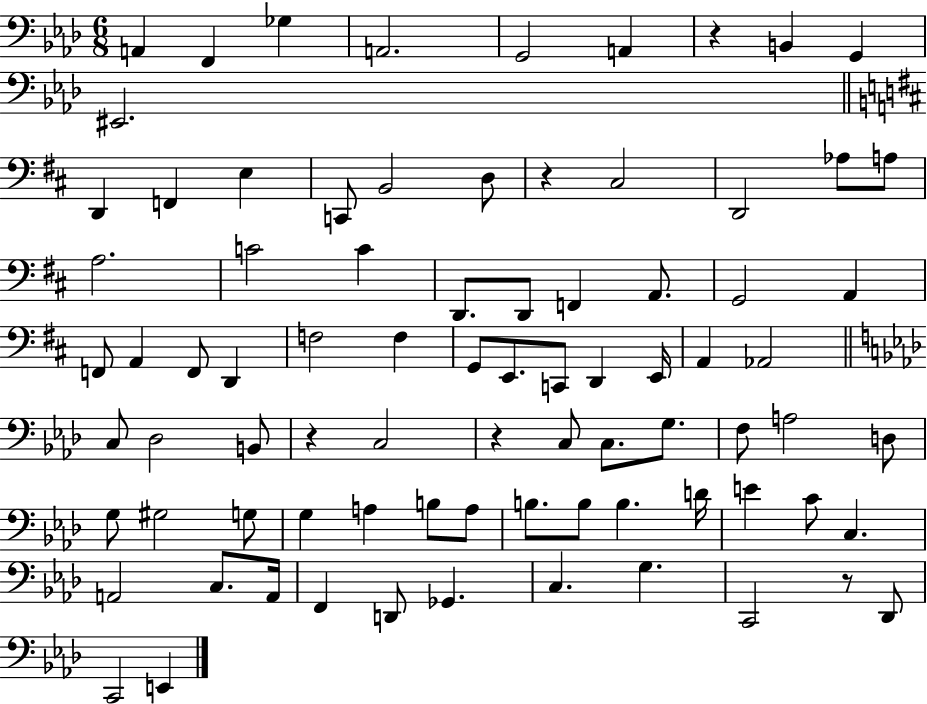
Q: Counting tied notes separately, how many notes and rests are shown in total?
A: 82